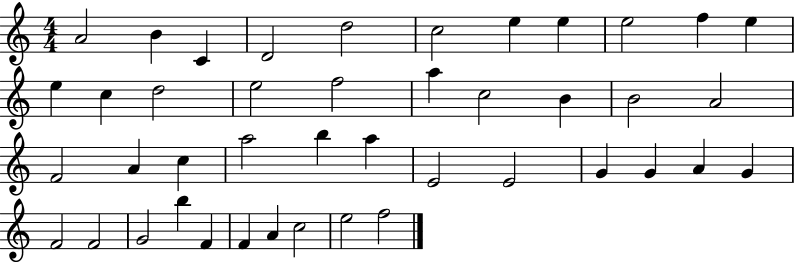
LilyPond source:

{
  \clef treble
  \numericTimeSignature
  \time 4/4
  \key c \major
  a'2 b'4 c'4 | d'2 d''2 | c''2 e''4 e''4 | e''2 f''4 e''4 | \break e''4 c''4 d''2 | e''2 f''2 | a''4 c''2 b'4 | b'2 a'2 | \break f'2 a'4 c''4 | a''2 b''4 a''4 | e'2 e'2 | g'4 g'4 a'4 g'4 | \break f'2 f'2 | g'2 b''4 f'4 | f'4 a'4 c''2 | e''2 f''2 | \break \bar "|."
}